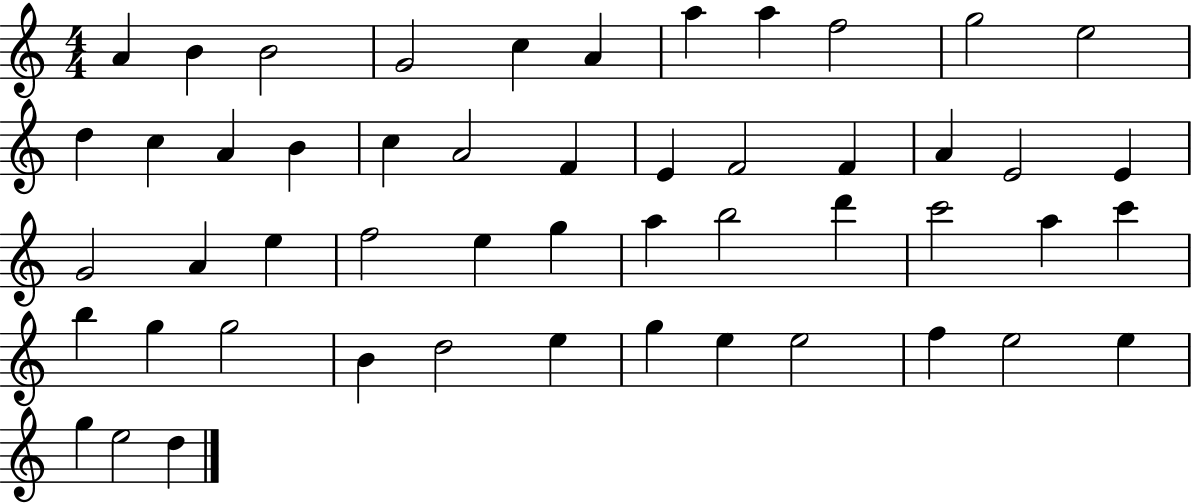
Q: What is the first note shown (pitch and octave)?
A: A4